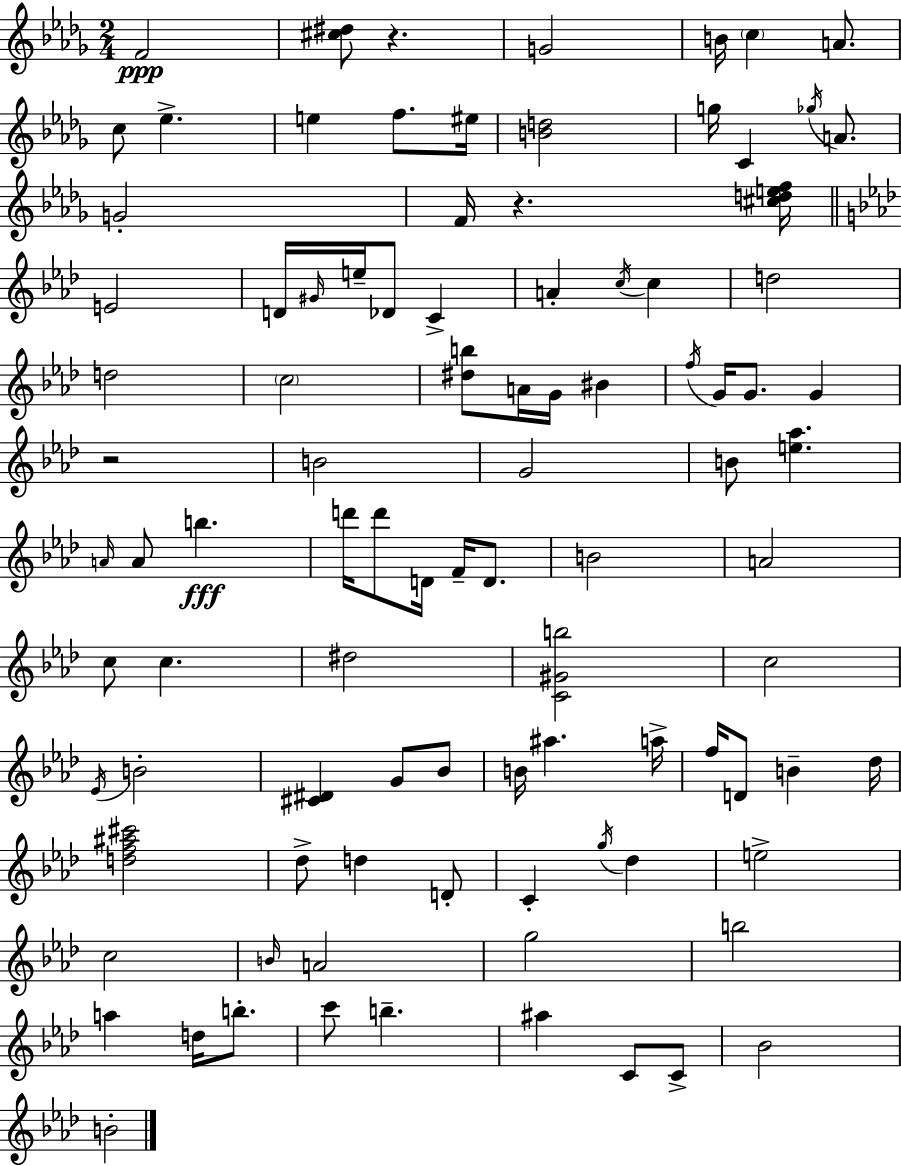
F4/h [C#5,D#5]/e R/q. G4/h B4/s C5/q A4/e. C5/e Eb5/q. E5/q F5/e. E#5/s [B4,D5]/h G5/s C4/q {Gb5/s} A4/e. G4/h F4/s R/q. [C#5,D5,E5,F5]/s E4/h D4/s {G#4/s} E5/s Db4/e C4/q A4/q {C5/s} C5/q D5/h D5/h C5/h [D#5,B5]/e A4/s G4/s B#4/q {F5/s} G4/s G4/e. G4/q R/h B4/h G4/h B4/e [E5,Ab5]/q. {A4/s} A4/e B5/q. D6/s D6/e D4/s F4/s D4/e. B4/h A4/h C5/e C5/q. D#5/h [C4,G#4,B5]/h C5/h {Eb4/s} B4/h [C#4,D#4]/q G4/e Bb4/e B4/s A#5/q. A5/s F5/s D4/e B4/q Db5/s [D5,F5,A#5,C#6]/h Db5/e D5/q D4/e C4/q {G5/s} Db5/q E5/h C5/h {B4/s} A4/h G5/h B5/h A5/q D5/s B5/e. C6/e B5/q. A#5/q C4/e C4/e Bb4/h B4/h